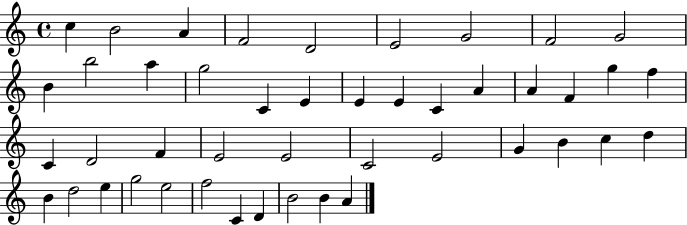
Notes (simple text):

C5/q B4/h A4/q F4/h D4/h E4/h G4/h F4/h G4/h B4/q B5/h A5/q G5/h C4/q E4/q E4/q E4/q C4/q A4/q A4/q F4/q G5/q F5/q C4/q D4/h F4/q E4/h E4/h C4/h E4/h G4/q B4/q C5/q D5/q B4/q D5/h E5/q G5/h E5/h F5/h C4/q D4/q B4/h B4/q A4/q